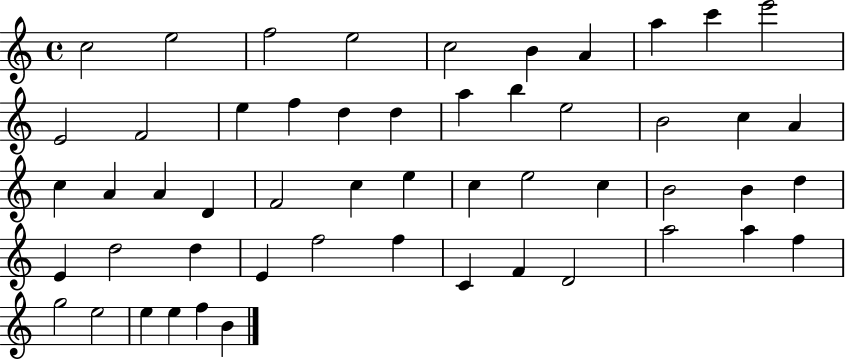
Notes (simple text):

C5/h E5/h F5/h E5/h C5/h B4/q A4/q A5/q C6/q E6/h E4/h F4/h E5/q F5/q D5/q D5/q A5/q B5/q E5/h B4/h C5/q A4/q C5/q A4/q A4/q D4/q F4/h C5/q E5/q C5/q E5/h C5/q B4/h B4/q D5/q E4/q D5/h D5/q E4/q F5/h F5/q C4/q F4/q D4/h A5/h A5/q F5/q G5/h E5/h E5/q E5/q F5/q B4/q